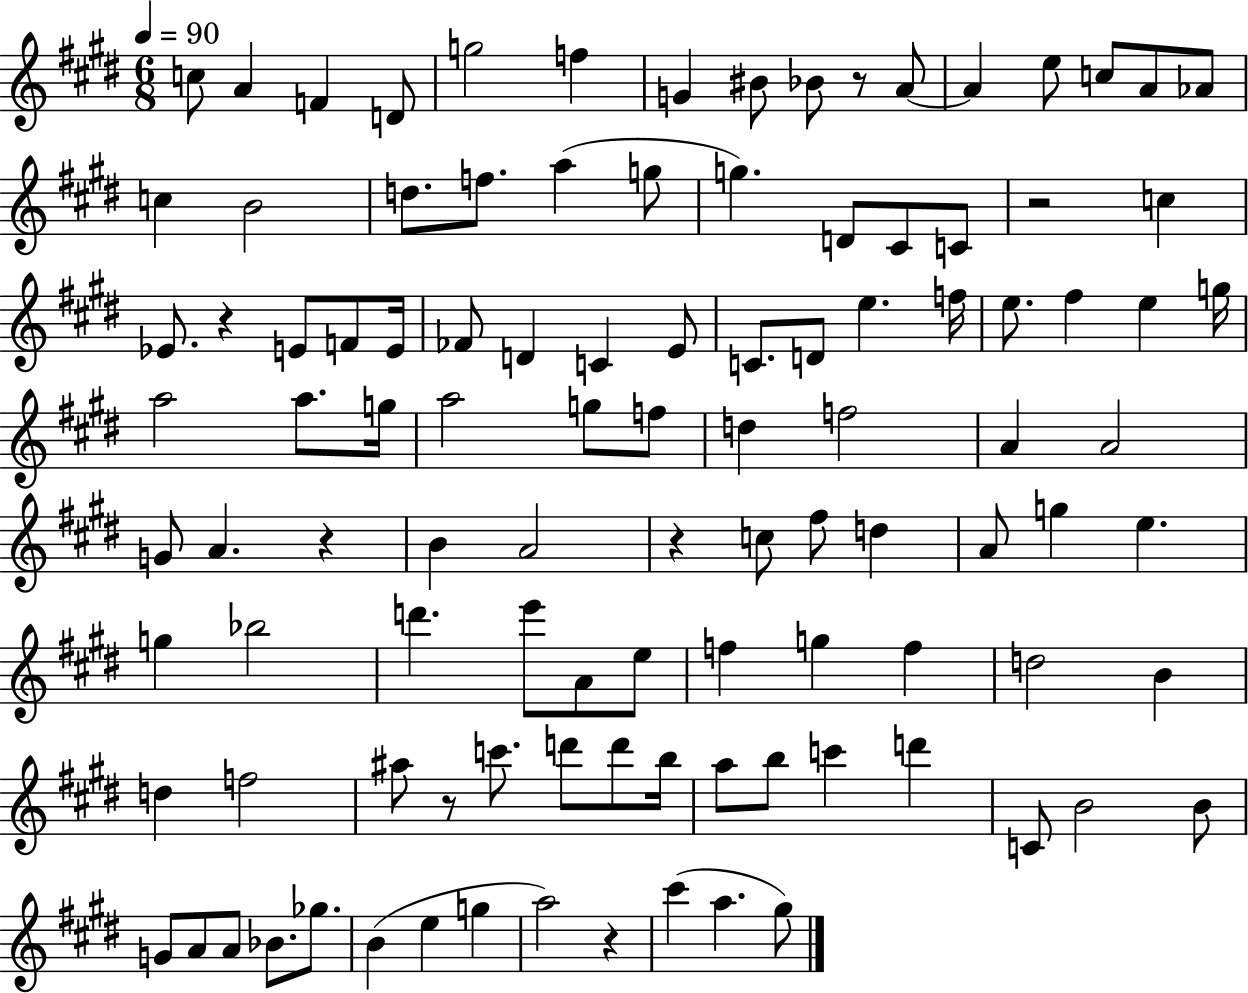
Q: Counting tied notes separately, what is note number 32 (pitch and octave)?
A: D4